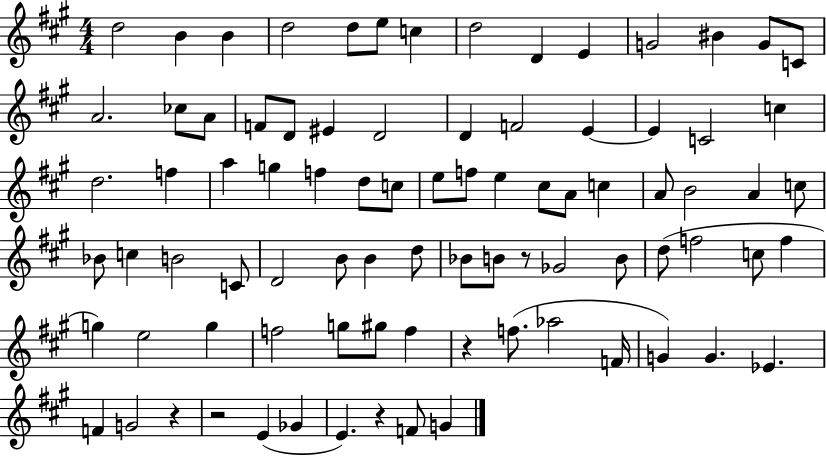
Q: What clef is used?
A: treble